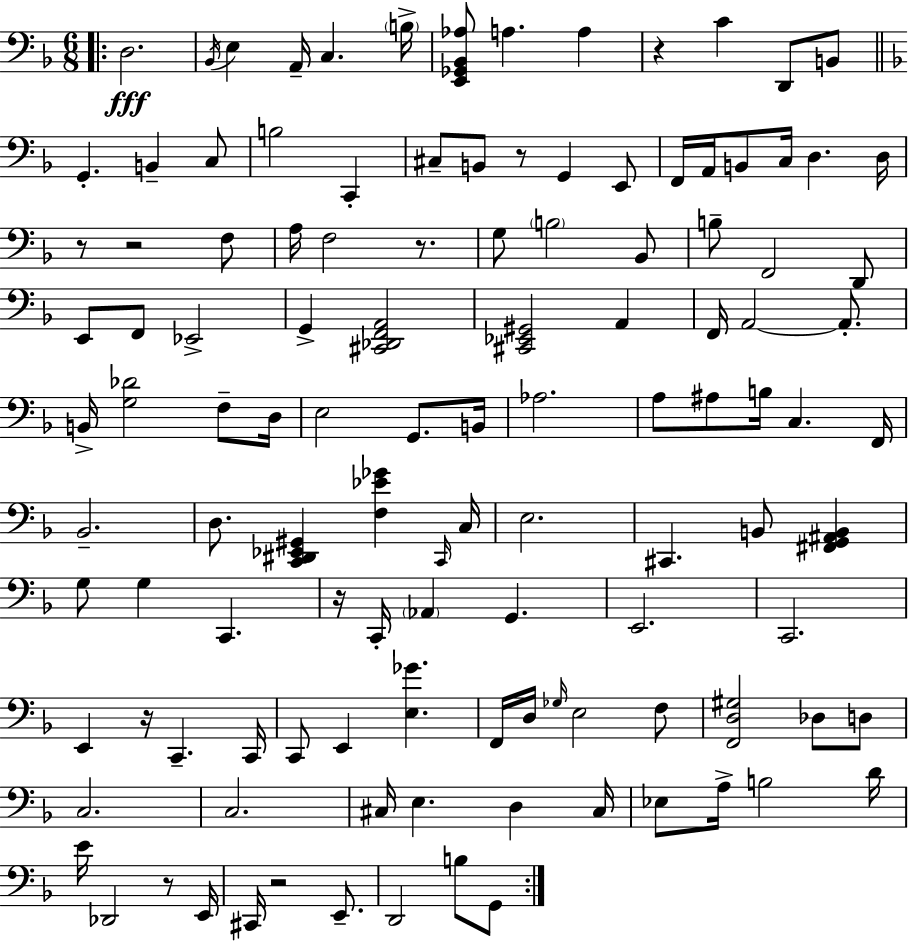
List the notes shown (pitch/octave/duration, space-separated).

D3/h. {Bb2/s} E3/q A2/s C3/q. B3/s [E2,Gb2,Bb2,Ab3]/e A3/q. A3/q R/q C4/q D2/e B2/e G2/q. B2/q C3/e B3/h C2/q C#3/e B2/e R/e G2/q E2/e F2/s A2/s B2/e C3/s D3/q. D3/s R/e R/h F3/e A3/s F3/h R/e. G3/e B3/h Bb2/e B3/e F2/h D2/e E2/e F2/e Eb2/h G2/q [C#2,Db2,F2,A2]/h [C#2,Eb2,G#2]/h A2/q F2/s A2/h A2/e. B2/s [G3,Db4]/h F3/e D3/s E3/h G2/e. B2/s Ab3/h. A3/e A#3/e B3/s C3/q. F2/s Bb2/h. D3/e. [C2,D#2,Eb2,G#2]/q [F3,Eb4,Gb4]/q {C2/s} C3/s E3/h. C#2/q. B2/e [F#2,G2,A#2,B2]/q G3/e G3/q C2/q. R/s C2/s Ab2/q G2/q. E2/h. C2/h. E2/q R/s C2/q. C2/s C2/e E2/q [E3,Gb4]/q. F2/s D3/s {Gb3/s} E3/h F3/e [F2,D3,G#3]/h Db3/e D3/e C3/h. C3/h. C#3/s E3/q. D3/q C#3/s Eb3/e A3/s B3/h D4/s E4/s Db2/h R/e E2/s C#2/s R/h E2/e. D2/h B3/e G2/e